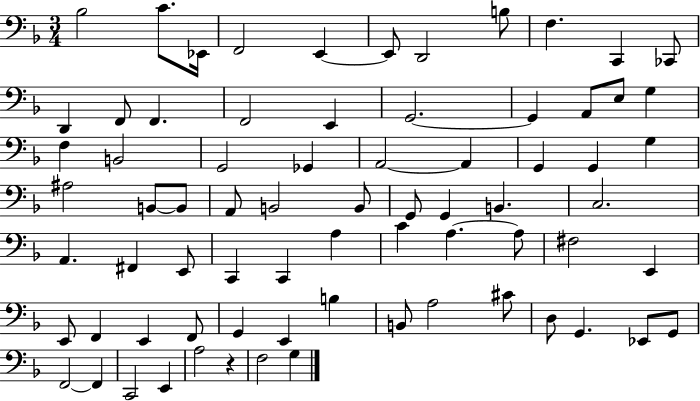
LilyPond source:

{
  \clef bass
  \numericTimeSignature
  \time 3/4
  \key f \major
  bes2 c'8. ees,16 | f,2 e,4~ | e,8 d,2 b8 | f4. c,4 ces,8 | \break d,4 f,8 f,4. | f,2 e,4 | g,2.~ | g,4 a,8 e8 g4 | \break f4 b,2 | g,2 ges,4 | a,2~ a,4 | g,4 g,4 g4 | \break ais2 b,8~ b,8 | a,8 b,2 b,8 | g,8 g,4 b,4. | c2. | \break a,4. fis,4 e,8 | c,4 c,4 a4 | c'4 a4.~ a8 | fis2 e,4 | \break e,8 f,4 e,4 f,8 | g,4 e,4 b4 | b,8 a2 cis'8 | d8 g,4. ees,8 g,8 | \break f,2~ f,4 | c,2 e,4 | a2 r4 | f2 g4 | \break \bar "|."
}